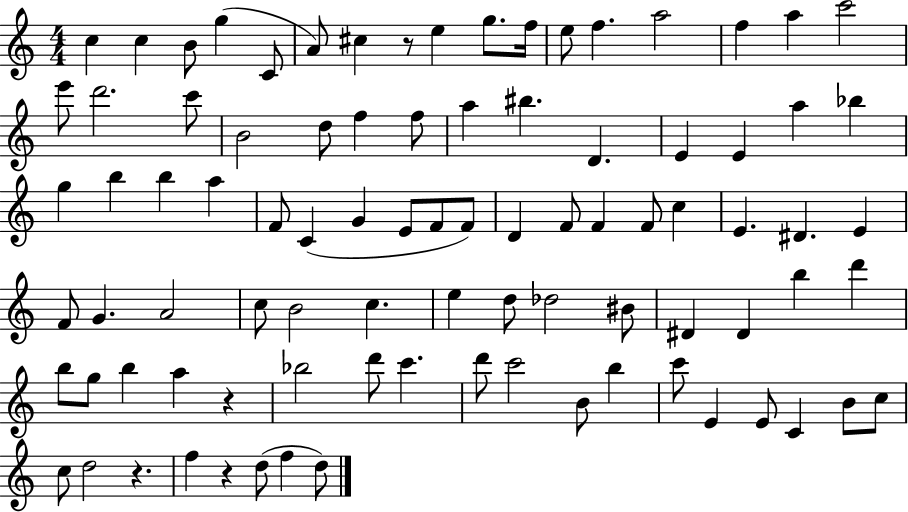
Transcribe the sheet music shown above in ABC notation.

X:1
T:
M:4/4
L:1/8
K:C
c2 c2 B (g2 C | A) ^c2 z e2 g3/2 f/2 | e f3 a4 | f2 a2 c'4 |
e' d'6 c' | B4 d f2 f | a2 ^b3 D3 | E2 E2 a2 _b2 |
g2 b2 b2 a2 | F (C2 G2 E F F) | D2 F F2 F c2 | E3 ^D3 E2 |
F G3 A4 | c B4 c3 | e2 d _d4 ^B | ^D2 ^D2 b2 =d'2 |
b g b2 a2 z2 | _b4 d' c'3 | d' c'4 B b2 | c' E2 E C2 B c |
c d4 z3 | f2 z2 (d f2 d) |]